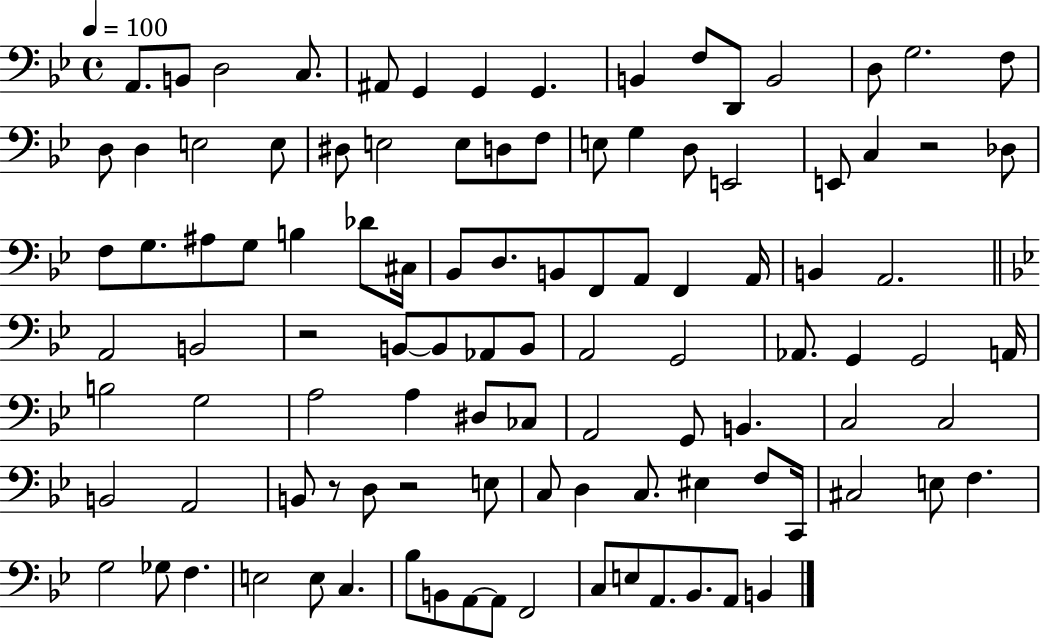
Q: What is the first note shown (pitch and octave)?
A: A2